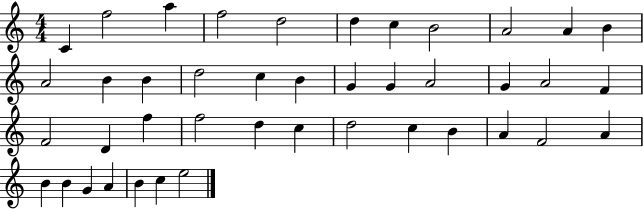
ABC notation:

X:1
T:
M:4/4
L:1/8
K:C
C2 f4 a2 | f4 d4 | d2 c2 B4 | A4 A2 B2 |
A4 B2 B2 | d4 c2 B2 | G2 G2 A4 | G2 A4 F2 |
F4 D2 f2 | f4 d2 c2 | d4 c2 B2 | A2 F4 A2 |
B2 B2 G2 A2 | B2 c2 e4 |]